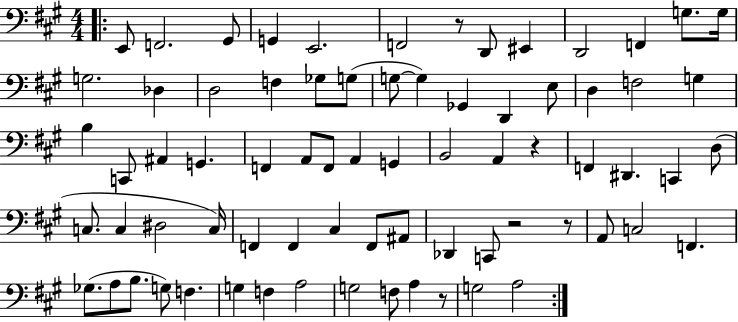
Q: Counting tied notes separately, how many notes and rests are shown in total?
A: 73